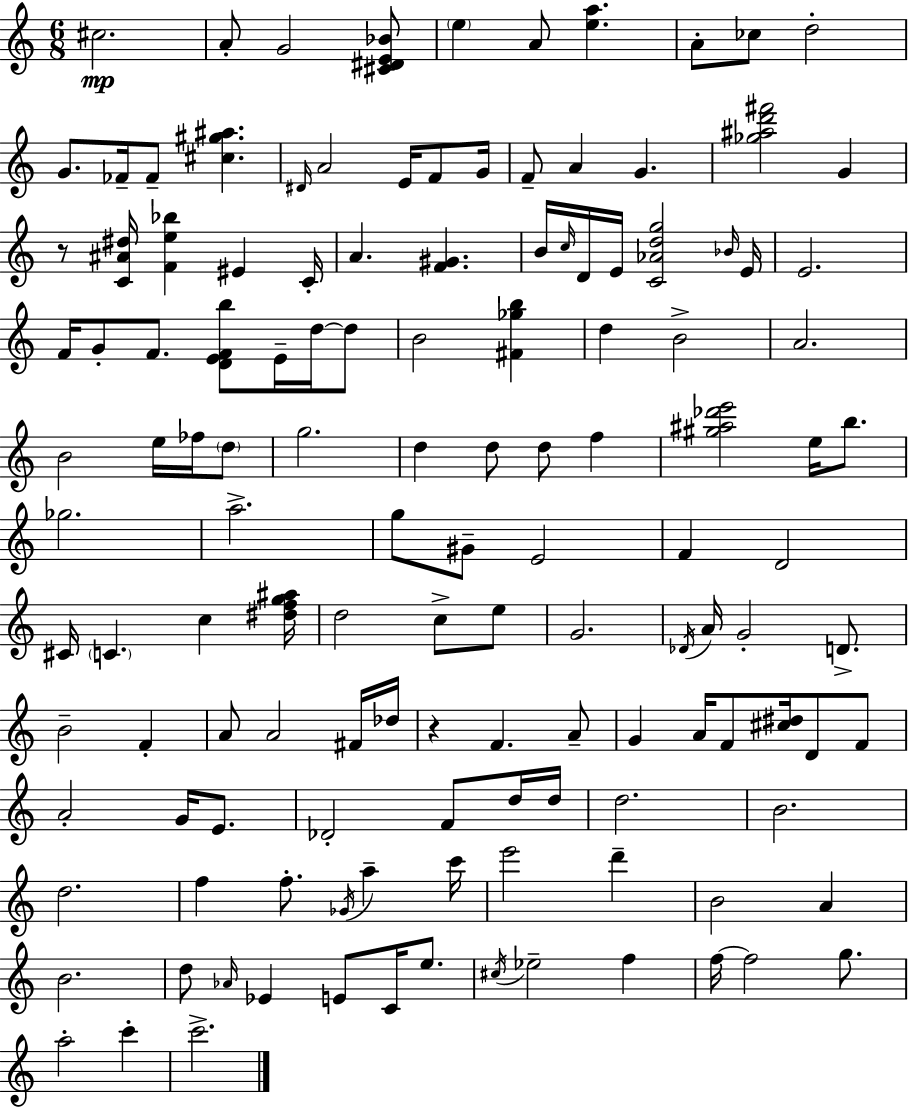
C#5/h. A4/e G4/h [C#4,D#4,E4,Bb4]/e E5/q A4/e [E5,A5]/q. A4/e Cb5/e D5/h G4/e. Fb4/s Fb4/e [C#5,G#5,A#5]/q. {D#4/s} A4/h E4/s F4/e G4/s F4/e A4/q G4/q. [Gb5,A#5,D6,F#6]/h G4/q R/e [C4,A#4,D#5]/s [F4,E5,Bb5]/q E#4/q C4/s A4/q. [F4,G#4]/q. B4/s {C5/s} D4/s E4/s [C4,Ab4,D5,G5]/h {Bb4/s} E4/s E4/h. F4/s G4/e F4/e. [D4,E4,F4,B5]/e E4/s D5/s D5/e B4/h [F#4,Gb5,B5]/q D5/q B4/h A4/h. B4/h E5/s Fb5/s D5/e G5/h. D5/q D5/e D5/e F5/q [G#5,A#5,Db6,E6]/h E5/s B5/e. Gb5/h. A5/h. G5/e G#4/e E4/h F4/q D4/h C#4/s C4/q. C5/q [D#5,F5,G5,A#5]/s D5/h C5/e E5/e G4/h. {Db4/s} A4/s G4/h D4/e. B4/h F4/q A4/e A4/h F#4/s Db5/s R/q F4/q. A4/e G4/q A4/s F4/e [C#5,D#5]/s D4/e F4/e A4/h G4/s E4/e. Db4/h F4/e D5/s D5/s D5/h. B4/h. D5/h. F5/q F5/e. {Gb4/s} A5/q C6/s E6/h D6/q B4/h A4/q B4/h. D5/e {Ab4/s} Eb4/q E4/e C4/s E5/e. {C#5/s} Eb5/h F5/q F5/s F5/h G5/e. A5/h C6/q C6/h.